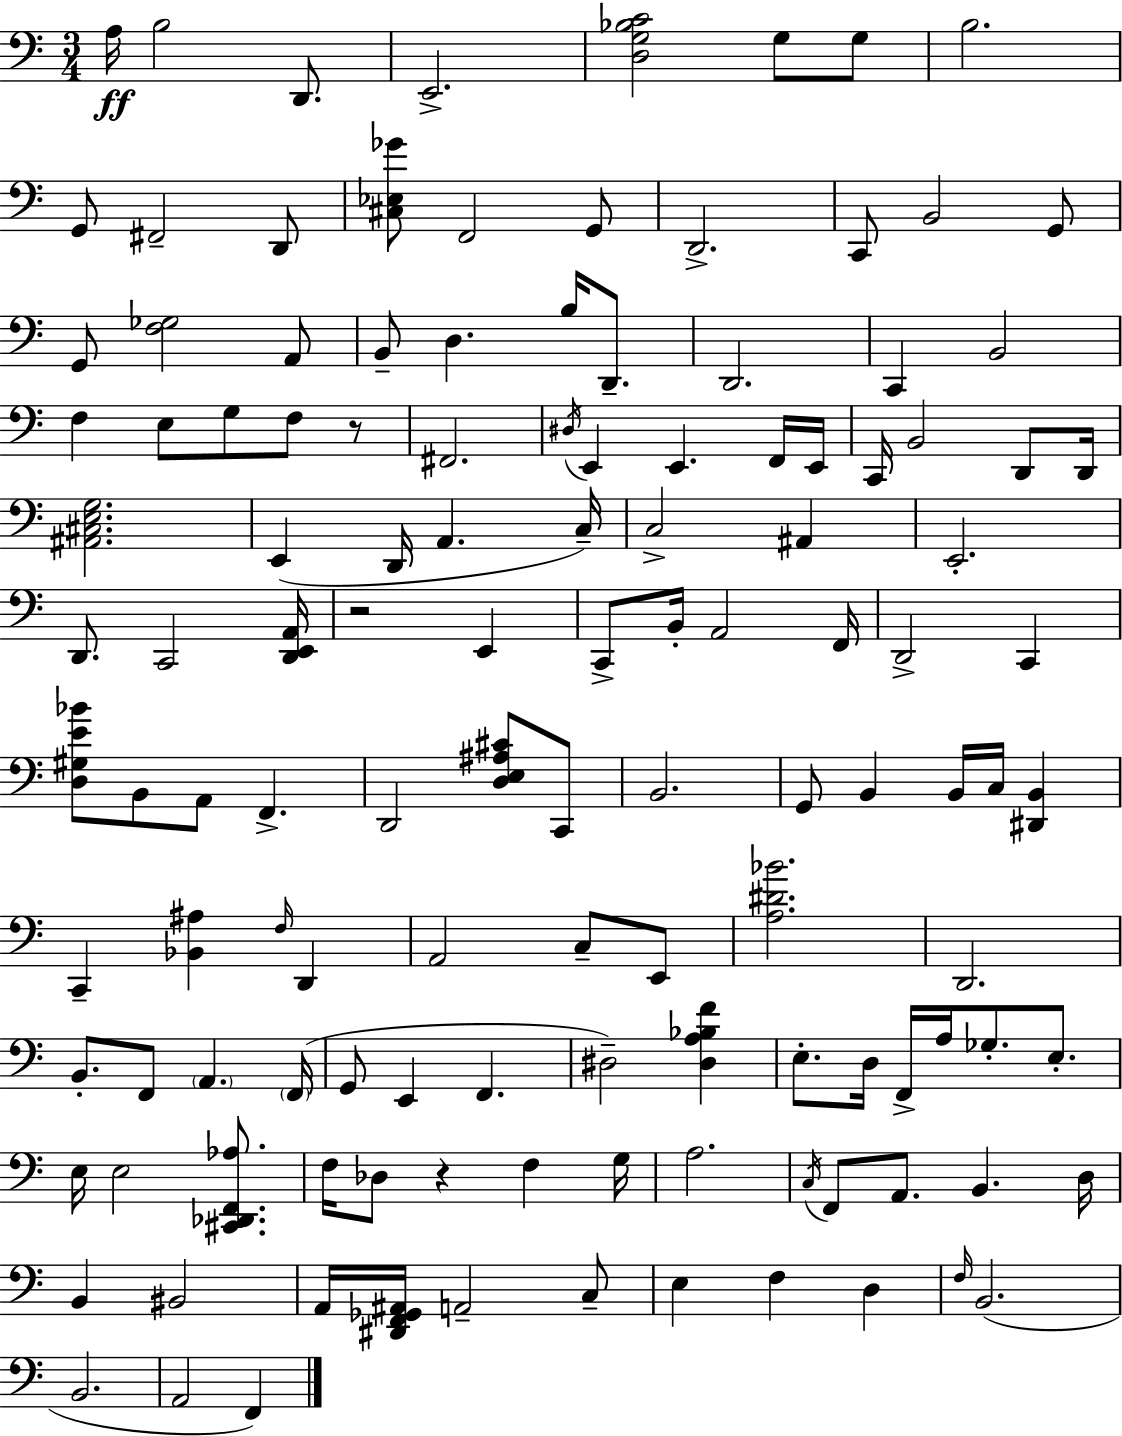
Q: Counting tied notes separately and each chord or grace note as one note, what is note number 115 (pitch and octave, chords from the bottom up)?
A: A2